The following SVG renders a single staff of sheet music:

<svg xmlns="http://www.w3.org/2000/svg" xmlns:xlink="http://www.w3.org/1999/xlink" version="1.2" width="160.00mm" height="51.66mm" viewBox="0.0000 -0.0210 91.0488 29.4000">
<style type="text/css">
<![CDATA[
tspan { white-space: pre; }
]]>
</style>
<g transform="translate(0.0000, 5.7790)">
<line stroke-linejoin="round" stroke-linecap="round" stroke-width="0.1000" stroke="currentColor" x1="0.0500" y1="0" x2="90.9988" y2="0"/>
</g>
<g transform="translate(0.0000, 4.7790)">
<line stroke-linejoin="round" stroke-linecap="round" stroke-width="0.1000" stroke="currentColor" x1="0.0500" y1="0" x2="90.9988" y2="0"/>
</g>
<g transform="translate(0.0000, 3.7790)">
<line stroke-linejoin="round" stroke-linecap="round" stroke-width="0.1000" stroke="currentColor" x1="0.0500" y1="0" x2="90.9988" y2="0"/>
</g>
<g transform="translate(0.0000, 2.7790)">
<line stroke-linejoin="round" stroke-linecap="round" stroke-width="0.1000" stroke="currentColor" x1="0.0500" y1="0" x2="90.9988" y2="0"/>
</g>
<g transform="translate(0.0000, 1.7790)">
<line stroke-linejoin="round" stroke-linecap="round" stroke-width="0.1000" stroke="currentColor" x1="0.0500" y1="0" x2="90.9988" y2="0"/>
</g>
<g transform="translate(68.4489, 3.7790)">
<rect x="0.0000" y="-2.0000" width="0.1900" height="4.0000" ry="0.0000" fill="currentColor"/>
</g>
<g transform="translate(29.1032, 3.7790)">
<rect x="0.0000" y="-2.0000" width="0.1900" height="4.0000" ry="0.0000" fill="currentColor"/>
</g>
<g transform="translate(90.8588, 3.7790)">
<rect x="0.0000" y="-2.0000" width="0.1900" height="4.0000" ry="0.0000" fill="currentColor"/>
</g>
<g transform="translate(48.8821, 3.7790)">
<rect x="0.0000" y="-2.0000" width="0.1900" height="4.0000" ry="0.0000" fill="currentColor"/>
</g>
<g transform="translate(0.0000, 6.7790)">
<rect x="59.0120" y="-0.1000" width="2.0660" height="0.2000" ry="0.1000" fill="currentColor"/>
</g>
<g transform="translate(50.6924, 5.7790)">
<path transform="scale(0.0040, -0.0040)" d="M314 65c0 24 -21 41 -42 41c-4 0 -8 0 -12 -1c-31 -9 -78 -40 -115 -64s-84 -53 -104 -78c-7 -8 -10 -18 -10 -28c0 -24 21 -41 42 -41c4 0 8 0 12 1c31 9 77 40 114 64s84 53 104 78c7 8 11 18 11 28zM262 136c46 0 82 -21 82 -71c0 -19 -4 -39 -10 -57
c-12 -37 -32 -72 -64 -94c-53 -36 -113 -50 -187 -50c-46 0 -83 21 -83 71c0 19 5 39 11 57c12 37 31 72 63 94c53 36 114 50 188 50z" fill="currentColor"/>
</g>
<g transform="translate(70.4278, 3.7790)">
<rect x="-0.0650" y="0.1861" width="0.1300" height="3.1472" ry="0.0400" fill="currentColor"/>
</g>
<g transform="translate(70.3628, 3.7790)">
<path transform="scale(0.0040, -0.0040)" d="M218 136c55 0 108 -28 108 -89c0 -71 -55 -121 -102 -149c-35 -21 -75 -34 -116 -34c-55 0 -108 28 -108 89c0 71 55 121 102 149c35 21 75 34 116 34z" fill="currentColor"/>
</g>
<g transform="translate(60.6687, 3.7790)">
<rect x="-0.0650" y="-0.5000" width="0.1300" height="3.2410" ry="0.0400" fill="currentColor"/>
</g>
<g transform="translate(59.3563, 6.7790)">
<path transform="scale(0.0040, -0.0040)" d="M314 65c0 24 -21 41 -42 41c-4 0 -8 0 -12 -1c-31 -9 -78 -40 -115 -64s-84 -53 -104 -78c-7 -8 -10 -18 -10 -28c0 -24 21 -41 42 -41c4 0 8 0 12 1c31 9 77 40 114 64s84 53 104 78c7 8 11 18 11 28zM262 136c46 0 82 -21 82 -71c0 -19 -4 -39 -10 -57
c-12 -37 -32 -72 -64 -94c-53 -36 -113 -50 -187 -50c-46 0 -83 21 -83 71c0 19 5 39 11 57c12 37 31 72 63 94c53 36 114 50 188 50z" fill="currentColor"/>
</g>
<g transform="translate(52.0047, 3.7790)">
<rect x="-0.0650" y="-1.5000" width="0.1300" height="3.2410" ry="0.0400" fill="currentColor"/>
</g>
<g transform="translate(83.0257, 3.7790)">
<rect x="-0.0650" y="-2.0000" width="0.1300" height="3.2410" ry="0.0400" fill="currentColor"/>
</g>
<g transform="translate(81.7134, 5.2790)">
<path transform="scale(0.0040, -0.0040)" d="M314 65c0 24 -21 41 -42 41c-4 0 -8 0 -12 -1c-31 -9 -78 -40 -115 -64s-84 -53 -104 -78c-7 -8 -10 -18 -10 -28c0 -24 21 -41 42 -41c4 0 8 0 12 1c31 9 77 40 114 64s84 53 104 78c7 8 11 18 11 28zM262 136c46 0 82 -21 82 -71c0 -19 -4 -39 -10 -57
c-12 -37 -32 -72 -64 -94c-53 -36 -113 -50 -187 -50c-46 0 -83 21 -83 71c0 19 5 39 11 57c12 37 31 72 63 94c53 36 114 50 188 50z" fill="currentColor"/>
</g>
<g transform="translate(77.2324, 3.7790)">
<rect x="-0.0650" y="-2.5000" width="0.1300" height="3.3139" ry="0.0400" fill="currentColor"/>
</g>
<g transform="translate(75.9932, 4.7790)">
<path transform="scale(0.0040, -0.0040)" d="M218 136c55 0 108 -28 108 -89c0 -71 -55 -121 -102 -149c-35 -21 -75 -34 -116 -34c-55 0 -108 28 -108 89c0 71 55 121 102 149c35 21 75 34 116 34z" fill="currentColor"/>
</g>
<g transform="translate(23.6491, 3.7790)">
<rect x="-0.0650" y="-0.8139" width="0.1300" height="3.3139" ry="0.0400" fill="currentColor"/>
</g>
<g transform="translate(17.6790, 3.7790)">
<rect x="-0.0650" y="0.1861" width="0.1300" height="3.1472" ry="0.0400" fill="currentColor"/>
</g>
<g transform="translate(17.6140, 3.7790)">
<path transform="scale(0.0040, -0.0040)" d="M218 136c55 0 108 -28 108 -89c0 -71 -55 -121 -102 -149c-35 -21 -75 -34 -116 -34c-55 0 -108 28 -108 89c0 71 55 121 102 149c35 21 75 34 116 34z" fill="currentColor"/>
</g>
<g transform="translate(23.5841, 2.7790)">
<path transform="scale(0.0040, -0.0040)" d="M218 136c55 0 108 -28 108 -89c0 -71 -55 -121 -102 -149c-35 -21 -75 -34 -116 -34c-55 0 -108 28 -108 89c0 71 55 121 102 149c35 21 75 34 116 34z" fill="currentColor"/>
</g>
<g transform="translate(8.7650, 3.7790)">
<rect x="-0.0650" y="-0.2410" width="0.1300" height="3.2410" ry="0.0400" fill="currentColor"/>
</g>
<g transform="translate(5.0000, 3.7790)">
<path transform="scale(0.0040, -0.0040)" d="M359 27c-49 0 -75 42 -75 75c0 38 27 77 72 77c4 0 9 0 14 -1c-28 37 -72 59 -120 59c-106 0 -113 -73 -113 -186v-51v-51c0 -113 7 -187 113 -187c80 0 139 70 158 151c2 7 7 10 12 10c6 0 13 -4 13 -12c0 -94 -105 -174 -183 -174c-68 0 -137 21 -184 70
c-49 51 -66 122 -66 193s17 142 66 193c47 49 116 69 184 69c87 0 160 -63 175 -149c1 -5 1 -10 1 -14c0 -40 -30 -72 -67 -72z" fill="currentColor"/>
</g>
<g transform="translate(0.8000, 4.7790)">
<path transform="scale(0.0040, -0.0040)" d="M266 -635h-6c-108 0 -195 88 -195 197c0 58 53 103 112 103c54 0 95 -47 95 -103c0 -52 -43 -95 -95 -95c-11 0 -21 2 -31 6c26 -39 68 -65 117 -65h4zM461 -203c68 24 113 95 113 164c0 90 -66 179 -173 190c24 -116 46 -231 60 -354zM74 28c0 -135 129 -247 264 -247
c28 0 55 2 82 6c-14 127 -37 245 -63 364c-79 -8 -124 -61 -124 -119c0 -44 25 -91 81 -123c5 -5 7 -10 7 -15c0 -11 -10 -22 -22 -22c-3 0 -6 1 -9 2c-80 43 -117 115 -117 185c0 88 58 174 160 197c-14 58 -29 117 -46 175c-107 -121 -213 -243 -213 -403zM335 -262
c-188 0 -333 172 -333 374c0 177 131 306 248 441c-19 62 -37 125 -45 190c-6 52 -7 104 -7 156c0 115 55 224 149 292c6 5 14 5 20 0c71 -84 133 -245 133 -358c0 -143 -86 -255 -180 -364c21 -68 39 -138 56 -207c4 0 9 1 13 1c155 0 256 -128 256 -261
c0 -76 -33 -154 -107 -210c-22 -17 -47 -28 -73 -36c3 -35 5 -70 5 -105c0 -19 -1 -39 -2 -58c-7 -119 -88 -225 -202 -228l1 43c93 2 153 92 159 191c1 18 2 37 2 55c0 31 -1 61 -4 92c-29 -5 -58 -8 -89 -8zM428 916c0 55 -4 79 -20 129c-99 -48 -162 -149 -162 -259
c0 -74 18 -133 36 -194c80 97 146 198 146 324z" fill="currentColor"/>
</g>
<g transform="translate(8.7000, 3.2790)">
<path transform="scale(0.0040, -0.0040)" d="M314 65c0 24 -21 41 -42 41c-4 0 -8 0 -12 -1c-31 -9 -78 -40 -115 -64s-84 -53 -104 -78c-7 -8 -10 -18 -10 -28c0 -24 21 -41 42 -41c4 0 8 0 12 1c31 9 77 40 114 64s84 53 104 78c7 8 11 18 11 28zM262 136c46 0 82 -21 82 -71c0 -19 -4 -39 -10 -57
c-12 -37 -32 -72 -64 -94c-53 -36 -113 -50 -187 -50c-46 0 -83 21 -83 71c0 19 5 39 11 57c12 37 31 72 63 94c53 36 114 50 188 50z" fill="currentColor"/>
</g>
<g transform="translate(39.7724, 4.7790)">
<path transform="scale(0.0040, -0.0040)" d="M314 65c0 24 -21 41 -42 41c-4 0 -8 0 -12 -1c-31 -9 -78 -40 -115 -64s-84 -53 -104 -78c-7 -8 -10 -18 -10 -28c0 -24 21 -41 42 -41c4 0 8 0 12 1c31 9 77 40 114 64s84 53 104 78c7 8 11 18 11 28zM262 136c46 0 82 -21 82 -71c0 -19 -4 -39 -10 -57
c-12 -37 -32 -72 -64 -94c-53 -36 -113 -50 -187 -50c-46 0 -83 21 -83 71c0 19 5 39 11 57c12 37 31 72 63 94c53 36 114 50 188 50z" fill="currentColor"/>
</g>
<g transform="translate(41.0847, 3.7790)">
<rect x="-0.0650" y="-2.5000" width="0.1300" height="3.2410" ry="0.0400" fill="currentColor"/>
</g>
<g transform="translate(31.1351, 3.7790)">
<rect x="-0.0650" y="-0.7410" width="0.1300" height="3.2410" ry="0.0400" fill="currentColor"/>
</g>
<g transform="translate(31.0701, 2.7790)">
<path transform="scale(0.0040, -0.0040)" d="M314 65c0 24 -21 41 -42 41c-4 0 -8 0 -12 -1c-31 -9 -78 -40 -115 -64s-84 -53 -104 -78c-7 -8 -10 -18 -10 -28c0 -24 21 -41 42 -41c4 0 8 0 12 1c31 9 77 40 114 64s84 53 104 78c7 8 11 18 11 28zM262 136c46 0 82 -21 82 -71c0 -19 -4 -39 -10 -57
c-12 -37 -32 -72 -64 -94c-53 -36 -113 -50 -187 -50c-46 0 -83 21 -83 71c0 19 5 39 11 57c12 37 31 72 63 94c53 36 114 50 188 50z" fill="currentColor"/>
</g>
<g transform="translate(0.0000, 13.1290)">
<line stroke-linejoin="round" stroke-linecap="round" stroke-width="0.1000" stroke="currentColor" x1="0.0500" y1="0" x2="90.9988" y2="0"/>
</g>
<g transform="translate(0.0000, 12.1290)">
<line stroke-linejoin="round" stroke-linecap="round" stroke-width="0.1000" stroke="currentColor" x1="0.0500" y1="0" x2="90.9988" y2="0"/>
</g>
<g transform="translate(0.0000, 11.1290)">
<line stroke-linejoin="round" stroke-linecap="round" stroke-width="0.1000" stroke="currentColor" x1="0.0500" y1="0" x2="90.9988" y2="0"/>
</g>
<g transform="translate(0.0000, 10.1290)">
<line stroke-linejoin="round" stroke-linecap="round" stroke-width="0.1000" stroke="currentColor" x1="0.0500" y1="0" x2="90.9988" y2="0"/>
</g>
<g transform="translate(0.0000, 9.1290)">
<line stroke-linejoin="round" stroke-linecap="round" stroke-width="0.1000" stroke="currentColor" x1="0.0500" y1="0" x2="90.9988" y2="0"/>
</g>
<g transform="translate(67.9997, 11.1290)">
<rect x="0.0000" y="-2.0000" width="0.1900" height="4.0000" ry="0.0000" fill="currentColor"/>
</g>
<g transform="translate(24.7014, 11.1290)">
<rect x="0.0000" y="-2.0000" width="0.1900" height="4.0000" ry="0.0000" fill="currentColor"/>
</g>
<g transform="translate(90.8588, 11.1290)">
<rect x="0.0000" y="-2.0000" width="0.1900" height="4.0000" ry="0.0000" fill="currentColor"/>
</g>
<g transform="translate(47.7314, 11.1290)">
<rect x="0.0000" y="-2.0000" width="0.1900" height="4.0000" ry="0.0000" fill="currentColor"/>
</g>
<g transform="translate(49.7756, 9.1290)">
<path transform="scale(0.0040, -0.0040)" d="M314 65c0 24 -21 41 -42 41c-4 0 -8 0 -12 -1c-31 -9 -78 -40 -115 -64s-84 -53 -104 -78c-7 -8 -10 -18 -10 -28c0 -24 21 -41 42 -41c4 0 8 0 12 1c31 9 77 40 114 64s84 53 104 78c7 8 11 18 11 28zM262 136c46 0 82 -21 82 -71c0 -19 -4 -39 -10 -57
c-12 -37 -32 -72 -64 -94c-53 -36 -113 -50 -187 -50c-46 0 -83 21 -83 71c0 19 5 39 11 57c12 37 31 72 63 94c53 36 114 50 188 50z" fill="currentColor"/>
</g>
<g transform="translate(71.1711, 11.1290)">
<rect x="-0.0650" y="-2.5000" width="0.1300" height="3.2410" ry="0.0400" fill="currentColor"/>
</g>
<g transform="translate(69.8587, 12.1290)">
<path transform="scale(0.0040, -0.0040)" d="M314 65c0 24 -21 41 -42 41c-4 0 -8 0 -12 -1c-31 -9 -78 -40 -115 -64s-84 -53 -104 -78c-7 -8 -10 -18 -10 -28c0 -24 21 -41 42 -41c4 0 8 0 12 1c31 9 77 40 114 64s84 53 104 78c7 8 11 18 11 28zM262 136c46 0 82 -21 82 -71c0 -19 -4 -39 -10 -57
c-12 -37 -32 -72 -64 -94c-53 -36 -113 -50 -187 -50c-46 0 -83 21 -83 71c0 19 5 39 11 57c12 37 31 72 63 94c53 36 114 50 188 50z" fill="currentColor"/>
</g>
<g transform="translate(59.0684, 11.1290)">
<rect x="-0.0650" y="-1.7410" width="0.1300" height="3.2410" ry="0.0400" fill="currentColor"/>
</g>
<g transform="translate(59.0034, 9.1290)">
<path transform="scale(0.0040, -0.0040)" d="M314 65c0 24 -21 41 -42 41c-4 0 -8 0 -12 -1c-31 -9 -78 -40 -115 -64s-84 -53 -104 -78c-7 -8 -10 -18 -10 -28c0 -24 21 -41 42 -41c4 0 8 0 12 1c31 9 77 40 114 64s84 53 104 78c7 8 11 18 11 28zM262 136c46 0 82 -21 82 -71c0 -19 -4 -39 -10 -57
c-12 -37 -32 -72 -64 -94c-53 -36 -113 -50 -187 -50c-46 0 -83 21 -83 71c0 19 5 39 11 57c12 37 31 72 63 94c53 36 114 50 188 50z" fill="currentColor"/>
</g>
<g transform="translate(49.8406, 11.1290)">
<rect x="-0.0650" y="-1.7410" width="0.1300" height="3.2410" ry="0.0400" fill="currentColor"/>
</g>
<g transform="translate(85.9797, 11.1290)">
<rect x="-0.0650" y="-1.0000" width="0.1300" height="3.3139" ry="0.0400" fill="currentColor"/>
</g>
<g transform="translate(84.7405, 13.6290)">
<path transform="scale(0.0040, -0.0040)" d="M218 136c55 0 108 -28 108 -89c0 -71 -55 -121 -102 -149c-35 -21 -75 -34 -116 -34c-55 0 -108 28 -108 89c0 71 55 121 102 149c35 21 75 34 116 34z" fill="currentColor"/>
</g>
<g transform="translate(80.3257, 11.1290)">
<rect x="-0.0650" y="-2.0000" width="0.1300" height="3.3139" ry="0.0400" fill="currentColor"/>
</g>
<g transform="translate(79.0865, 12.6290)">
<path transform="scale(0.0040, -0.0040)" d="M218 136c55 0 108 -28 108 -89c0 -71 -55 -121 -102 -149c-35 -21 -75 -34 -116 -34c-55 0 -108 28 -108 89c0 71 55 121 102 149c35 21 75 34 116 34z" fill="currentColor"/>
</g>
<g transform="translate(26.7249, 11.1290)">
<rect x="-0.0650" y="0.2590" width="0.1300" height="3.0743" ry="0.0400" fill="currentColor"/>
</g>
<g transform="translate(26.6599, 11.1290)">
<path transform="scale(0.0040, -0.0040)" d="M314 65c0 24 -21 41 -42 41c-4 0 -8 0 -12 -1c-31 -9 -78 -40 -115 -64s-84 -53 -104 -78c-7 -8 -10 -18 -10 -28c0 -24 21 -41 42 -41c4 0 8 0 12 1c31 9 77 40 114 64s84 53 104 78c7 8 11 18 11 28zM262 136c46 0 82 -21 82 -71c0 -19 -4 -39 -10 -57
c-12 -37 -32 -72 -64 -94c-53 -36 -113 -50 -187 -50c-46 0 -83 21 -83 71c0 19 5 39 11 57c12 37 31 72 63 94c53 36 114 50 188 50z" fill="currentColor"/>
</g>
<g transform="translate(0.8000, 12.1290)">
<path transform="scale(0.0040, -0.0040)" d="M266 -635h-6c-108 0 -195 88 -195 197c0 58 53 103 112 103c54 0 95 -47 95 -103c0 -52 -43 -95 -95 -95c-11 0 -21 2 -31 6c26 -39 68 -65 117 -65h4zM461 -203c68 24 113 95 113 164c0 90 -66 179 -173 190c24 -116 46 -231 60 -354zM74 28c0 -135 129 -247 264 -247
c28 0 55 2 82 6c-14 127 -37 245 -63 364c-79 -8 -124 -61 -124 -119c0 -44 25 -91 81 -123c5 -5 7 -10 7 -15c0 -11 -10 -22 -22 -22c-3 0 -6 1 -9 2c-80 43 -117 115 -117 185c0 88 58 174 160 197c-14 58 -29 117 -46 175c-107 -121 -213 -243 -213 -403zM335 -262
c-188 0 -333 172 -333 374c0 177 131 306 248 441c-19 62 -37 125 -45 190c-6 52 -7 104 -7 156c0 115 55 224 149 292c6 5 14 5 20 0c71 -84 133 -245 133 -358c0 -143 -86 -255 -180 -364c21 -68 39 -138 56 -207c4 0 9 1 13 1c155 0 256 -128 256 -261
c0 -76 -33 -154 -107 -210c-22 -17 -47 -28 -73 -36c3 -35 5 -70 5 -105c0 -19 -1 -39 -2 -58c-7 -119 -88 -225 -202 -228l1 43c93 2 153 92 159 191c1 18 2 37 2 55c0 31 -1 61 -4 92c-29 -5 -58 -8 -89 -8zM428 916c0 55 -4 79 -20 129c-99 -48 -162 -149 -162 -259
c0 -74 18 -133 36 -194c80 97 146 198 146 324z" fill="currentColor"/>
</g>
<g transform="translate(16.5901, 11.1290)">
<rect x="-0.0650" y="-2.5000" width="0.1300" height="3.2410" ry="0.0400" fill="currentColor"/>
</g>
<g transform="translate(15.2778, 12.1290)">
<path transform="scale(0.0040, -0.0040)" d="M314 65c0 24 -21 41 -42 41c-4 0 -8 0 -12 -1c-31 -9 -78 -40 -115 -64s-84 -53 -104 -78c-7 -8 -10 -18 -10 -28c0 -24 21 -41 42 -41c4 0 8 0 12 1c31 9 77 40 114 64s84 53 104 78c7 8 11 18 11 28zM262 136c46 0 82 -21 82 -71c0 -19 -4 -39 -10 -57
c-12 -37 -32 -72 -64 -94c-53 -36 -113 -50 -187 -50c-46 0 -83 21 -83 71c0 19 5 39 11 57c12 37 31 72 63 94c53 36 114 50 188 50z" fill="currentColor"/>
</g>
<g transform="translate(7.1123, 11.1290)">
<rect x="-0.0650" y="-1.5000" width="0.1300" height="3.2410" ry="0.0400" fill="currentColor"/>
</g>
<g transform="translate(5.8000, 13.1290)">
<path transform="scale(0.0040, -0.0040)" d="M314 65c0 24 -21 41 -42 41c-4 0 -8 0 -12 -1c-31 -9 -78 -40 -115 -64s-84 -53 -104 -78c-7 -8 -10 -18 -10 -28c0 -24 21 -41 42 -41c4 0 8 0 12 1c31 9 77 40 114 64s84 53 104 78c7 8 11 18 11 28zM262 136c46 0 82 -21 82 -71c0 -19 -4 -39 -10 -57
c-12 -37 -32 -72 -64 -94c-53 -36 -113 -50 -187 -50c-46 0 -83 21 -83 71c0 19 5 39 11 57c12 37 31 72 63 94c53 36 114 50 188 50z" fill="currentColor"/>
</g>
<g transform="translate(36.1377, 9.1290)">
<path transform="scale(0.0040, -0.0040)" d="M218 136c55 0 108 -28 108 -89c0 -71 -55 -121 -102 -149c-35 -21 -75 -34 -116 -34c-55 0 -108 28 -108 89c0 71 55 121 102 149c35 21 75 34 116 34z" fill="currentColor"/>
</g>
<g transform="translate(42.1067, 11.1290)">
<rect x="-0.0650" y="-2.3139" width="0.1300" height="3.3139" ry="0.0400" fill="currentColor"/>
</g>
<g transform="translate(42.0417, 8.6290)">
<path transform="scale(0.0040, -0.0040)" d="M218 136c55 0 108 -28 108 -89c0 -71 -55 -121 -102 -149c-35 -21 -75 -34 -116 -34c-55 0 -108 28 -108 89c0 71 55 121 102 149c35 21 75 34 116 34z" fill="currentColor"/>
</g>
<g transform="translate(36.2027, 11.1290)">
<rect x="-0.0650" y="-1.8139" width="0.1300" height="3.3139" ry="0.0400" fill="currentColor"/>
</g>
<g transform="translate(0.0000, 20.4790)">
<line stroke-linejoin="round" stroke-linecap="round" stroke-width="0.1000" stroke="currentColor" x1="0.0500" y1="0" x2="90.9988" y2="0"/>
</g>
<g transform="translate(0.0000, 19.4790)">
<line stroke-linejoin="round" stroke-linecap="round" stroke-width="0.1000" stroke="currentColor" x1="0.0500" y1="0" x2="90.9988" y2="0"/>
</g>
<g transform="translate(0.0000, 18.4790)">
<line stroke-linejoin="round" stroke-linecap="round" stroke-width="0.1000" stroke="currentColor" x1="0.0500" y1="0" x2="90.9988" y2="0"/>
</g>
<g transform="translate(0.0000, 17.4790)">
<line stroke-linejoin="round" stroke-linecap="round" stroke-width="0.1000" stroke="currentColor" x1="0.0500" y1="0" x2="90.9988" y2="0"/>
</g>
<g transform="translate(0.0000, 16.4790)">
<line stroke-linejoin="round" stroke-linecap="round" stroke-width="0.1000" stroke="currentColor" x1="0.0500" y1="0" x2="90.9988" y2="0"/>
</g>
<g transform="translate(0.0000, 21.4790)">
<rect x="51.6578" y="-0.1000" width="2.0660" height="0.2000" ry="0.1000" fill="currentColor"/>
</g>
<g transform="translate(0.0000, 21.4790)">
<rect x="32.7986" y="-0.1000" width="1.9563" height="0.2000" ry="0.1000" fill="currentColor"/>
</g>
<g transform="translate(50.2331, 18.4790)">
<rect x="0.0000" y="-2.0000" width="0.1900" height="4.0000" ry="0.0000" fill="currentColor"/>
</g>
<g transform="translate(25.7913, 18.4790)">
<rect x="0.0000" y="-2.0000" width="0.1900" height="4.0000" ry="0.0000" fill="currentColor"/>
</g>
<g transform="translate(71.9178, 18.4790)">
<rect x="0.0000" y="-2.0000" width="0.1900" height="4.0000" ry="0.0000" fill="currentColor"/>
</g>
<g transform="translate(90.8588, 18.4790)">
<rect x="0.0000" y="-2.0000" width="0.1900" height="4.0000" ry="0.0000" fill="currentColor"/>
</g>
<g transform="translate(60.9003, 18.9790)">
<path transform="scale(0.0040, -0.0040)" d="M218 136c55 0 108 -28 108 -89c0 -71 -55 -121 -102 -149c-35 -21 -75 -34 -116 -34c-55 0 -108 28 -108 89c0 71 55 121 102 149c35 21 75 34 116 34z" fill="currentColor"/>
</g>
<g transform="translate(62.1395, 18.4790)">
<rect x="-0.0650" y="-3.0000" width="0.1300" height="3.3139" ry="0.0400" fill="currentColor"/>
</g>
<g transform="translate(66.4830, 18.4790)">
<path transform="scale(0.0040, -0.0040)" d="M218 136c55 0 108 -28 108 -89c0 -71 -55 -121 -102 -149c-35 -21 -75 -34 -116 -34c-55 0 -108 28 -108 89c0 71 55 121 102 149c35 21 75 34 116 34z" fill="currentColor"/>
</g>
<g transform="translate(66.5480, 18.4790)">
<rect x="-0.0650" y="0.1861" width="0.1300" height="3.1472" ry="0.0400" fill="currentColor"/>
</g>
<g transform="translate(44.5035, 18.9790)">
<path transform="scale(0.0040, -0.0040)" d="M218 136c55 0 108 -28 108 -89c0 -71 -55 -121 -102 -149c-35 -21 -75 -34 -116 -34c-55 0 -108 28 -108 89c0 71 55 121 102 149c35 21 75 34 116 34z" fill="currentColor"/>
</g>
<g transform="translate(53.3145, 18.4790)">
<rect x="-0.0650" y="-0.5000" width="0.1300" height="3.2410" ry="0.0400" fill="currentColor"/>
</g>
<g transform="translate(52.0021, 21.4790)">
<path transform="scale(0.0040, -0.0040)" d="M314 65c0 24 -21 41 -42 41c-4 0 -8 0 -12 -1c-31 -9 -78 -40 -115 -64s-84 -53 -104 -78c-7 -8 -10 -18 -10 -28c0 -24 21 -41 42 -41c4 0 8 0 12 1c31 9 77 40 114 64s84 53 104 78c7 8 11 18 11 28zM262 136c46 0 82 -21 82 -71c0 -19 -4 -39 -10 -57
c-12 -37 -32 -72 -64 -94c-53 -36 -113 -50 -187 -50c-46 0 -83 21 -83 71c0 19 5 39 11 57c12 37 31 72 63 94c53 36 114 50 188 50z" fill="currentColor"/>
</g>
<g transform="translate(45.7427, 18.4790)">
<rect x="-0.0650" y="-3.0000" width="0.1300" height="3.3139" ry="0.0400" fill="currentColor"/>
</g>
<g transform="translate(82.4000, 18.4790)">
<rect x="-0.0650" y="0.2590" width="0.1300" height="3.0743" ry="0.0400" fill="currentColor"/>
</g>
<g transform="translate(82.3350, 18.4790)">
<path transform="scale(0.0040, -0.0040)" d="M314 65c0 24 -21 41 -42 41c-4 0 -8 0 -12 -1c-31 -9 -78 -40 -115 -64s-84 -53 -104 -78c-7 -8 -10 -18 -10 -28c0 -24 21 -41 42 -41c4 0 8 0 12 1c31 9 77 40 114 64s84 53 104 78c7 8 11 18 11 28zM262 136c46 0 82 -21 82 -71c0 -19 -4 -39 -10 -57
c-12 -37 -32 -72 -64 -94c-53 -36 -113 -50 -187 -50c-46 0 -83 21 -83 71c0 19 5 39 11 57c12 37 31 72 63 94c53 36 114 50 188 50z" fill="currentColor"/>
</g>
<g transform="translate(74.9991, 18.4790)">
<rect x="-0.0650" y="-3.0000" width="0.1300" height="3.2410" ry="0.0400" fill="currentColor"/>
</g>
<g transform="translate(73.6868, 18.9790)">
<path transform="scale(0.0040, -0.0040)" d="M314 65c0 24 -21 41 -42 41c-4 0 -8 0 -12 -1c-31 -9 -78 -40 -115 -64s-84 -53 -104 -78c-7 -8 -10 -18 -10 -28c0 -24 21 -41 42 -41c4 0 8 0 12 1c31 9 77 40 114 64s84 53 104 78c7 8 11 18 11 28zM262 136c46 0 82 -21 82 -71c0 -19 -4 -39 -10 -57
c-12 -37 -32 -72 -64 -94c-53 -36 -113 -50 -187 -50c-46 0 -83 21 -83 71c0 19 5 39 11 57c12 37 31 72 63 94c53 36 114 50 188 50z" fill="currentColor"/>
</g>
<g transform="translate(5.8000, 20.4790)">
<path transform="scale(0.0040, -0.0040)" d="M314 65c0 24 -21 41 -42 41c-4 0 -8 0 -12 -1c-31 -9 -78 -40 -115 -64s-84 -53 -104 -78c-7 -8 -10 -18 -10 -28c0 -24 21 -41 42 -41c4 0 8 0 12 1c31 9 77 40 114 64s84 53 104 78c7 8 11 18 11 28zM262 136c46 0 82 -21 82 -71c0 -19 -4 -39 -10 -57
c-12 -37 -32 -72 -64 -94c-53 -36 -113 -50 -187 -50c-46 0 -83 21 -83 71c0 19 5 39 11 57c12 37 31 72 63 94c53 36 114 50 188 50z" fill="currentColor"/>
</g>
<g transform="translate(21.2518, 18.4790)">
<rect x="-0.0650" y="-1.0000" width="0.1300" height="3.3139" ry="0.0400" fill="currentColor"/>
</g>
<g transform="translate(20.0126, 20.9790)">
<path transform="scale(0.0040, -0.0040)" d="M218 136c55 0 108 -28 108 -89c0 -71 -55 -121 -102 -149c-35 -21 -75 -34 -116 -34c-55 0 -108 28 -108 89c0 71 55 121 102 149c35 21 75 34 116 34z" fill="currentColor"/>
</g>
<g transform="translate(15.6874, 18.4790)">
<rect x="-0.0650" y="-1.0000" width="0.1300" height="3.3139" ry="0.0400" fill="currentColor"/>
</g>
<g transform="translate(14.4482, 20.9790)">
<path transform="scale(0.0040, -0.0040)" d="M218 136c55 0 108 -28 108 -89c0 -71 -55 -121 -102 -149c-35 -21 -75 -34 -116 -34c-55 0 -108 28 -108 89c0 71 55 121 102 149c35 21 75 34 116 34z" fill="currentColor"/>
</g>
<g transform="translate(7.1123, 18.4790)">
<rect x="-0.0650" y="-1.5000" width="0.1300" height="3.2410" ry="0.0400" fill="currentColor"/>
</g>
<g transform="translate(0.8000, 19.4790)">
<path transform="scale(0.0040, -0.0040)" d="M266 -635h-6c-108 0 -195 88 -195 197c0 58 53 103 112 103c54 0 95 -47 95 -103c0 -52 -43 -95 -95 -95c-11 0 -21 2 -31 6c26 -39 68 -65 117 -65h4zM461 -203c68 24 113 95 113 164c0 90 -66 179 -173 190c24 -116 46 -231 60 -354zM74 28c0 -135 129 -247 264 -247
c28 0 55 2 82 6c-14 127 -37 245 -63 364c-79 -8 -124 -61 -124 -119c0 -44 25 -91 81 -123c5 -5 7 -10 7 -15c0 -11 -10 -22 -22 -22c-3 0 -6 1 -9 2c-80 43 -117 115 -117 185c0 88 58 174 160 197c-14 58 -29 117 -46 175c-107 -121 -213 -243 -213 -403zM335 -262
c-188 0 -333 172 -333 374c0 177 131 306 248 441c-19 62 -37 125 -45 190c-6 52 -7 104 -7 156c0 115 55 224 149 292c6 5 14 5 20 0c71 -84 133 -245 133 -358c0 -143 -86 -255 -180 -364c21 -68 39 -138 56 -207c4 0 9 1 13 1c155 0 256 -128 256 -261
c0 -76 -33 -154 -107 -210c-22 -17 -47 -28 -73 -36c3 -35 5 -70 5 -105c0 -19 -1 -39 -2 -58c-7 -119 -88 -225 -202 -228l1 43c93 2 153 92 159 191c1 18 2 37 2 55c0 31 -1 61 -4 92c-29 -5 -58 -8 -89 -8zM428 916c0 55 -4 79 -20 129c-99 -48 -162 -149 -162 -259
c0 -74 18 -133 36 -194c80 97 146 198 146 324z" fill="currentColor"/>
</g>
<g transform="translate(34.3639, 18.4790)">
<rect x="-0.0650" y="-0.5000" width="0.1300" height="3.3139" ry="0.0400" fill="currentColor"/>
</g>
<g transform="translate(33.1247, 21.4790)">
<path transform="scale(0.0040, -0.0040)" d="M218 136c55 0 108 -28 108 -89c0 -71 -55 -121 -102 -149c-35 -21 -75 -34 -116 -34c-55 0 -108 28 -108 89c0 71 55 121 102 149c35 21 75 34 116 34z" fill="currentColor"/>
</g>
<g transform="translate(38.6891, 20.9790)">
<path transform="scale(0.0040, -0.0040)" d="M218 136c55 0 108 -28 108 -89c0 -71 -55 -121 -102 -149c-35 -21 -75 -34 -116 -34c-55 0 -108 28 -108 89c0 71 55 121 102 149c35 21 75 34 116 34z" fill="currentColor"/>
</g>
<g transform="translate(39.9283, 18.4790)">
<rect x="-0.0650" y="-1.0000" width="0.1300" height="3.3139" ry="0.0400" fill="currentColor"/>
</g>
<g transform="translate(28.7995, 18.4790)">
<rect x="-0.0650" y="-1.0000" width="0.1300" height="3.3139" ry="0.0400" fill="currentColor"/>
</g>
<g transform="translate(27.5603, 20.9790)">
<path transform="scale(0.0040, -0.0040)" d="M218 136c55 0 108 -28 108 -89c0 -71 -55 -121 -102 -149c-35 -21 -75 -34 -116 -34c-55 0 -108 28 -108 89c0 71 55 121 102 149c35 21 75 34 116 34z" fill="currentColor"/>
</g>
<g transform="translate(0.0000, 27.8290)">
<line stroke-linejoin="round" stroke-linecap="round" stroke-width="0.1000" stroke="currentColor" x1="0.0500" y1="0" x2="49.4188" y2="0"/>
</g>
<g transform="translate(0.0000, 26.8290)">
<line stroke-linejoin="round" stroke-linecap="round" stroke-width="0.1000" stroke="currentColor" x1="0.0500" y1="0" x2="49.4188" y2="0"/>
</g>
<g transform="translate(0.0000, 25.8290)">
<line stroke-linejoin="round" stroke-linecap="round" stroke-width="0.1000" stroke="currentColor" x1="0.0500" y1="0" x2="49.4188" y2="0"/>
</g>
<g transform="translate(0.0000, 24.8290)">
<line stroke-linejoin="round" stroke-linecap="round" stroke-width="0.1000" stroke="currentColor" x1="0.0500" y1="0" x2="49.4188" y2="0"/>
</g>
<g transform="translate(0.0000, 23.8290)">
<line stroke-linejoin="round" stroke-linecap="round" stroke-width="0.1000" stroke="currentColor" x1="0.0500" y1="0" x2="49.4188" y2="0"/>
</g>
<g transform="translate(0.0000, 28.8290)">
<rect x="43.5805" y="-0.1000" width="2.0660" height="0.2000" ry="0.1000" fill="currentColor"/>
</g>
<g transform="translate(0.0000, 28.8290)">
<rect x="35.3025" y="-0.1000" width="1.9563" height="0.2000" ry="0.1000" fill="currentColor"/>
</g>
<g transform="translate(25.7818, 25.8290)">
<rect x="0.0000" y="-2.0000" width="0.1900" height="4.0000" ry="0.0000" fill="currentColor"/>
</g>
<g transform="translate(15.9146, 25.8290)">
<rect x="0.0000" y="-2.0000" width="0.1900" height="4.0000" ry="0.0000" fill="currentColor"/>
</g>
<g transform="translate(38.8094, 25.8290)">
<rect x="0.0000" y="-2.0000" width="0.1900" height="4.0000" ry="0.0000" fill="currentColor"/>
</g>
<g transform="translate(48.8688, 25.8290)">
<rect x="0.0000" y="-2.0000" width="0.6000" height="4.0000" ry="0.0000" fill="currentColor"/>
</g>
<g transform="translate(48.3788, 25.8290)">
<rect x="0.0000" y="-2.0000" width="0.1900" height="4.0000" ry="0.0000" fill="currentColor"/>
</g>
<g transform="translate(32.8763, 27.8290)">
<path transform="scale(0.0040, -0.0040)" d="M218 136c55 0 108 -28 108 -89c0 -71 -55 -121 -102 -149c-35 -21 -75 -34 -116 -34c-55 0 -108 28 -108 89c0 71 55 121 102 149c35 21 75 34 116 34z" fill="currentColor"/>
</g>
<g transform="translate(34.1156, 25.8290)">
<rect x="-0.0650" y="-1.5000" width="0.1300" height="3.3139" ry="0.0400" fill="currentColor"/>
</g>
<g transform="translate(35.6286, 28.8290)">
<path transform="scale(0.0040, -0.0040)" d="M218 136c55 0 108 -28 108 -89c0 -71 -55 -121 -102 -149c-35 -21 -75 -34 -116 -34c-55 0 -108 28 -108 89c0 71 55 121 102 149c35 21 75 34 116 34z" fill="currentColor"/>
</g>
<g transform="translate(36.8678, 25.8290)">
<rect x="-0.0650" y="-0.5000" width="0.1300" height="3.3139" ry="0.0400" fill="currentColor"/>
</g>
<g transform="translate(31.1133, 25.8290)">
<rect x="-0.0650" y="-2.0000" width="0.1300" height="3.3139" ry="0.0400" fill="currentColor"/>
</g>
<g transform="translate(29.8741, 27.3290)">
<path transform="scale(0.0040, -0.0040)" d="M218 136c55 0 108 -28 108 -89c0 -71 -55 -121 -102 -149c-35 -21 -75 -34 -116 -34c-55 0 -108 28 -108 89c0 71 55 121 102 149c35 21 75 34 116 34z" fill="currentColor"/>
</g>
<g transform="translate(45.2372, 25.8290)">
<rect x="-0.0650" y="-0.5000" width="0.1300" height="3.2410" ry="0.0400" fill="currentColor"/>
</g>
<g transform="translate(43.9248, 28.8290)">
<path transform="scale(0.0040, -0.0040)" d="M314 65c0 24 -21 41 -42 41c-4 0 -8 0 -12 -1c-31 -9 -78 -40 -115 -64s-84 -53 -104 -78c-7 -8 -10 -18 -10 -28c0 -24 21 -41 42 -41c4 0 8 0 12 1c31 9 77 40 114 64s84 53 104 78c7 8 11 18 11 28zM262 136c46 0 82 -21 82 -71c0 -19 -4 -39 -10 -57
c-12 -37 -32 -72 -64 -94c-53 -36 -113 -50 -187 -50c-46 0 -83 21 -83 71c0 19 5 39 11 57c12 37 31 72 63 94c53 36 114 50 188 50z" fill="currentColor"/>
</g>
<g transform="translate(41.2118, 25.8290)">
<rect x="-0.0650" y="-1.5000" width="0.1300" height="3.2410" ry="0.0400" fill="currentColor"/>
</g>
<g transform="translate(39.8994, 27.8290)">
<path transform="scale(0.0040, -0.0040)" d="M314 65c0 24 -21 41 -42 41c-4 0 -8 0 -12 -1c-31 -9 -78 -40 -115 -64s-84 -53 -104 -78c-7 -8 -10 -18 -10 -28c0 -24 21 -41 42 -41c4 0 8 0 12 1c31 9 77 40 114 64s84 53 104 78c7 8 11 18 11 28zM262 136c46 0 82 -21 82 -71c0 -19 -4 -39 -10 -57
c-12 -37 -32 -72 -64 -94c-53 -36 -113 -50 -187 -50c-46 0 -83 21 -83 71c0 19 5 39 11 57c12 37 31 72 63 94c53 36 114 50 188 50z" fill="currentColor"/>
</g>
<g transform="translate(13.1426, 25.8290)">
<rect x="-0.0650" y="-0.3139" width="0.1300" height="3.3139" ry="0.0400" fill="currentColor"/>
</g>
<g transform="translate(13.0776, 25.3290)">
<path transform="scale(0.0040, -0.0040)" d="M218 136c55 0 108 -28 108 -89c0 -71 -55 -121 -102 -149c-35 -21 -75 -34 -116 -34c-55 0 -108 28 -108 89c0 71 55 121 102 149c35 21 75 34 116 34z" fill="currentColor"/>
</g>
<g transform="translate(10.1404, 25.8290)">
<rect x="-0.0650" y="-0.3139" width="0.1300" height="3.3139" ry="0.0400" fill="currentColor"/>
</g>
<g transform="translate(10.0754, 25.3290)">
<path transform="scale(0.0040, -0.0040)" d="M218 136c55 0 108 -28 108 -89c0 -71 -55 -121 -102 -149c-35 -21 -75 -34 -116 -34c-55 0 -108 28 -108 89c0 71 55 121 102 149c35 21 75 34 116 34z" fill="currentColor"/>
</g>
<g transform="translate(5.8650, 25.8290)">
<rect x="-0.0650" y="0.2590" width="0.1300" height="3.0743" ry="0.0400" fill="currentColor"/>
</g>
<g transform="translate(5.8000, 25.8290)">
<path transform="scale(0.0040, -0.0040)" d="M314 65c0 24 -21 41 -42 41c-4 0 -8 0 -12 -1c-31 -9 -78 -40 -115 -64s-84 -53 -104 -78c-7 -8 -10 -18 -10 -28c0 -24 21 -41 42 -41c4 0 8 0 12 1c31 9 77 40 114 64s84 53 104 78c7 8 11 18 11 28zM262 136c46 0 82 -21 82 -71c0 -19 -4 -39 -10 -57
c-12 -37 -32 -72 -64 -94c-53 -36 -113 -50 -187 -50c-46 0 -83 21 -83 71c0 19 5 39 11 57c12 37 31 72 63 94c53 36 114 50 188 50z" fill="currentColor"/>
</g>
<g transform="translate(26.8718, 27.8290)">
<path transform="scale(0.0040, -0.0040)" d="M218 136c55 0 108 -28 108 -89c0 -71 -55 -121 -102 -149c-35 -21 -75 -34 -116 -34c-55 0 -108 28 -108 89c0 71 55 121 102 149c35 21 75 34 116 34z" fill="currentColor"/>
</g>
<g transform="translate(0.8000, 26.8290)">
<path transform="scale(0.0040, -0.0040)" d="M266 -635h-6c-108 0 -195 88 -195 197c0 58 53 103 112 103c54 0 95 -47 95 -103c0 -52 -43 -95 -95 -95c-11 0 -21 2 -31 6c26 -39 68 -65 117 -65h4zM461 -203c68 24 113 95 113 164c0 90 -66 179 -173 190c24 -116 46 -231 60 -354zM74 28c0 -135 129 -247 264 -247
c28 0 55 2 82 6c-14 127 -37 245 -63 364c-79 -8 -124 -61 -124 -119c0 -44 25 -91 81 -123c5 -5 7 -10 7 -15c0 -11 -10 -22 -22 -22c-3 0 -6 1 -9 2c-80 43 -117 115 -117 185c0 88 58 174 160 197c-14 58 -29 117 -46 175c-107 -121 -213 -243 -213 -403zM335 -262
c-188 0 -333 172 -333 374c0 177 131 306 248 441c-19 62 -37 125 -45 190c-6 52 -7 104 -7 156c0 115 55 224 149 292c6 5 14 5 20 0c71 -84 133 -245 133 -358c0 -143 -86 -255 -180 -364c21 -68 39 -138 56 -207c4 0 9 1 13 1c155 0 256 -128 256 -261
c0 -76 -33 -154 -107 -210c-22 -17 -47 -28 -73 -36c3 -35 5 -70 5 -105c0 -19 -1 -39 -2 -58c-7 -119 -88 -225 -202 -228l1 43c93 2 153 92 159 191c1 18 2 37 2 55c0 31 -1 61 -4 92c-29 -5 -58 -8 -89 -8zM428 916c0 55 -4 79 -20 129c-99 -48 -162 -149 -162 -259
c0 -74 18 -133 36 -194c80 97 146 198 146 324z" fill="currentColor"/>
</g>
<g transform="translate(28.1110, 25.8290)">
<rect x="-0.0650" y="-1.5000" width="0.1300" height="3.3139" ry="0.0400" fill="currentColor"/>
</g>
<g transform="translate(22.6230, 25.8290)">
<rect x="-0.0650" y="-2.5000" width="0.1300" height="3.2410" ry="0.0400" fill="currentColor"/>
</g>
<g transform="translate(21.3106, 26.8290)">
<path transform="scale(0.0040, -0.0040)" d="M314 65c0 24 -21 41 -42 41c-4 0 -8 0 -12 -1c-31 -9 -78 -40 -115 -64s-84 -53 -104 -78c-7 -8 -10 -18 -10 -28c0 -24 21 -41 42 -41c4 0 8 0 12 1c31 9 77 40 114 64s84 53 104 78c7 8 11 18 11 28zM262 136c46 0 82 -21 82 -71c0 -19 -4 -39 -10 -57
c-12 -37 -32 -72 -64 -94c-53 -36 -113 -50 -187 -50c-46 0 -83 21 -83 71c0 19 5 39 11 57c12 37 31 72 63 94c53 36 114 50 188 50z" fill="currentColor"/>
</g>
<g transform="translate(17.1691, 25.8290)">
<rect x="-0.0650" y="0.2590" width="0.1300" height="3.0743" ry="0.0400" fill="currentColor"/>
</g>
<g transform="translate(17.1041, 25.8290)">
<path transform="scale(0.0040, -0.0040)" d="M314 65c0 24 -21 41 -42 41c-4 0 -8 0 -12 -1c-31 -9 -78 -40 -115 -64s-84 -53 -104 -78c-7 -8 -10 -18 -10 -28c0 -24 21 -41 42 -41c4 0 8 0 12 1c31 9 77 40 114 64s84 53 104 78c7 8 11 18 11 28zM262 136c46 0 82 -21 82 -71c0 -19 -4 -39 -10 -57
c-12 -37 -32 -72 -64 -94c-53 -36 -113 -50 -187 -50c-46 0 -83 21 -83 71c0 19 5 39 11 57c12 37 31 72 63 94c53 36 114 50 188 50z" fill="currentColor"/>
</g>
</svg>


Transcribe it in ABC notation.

X:1
T:
M:C
L:1/8
K:C
c4 B2 d2 | d4 G4 | E4 C4 | B2 G2 F4 |
E4 G4 | B4 f2 g2 | f4 f4 | G4 F2 D2 |
E4 D2 D2 | D2 C2 D2 A2 | C4 A2 B2 | A4 B4 |
B4 c2 c2 | B4 G4 | E2 F2 E2 C2 | E4 C4 |]